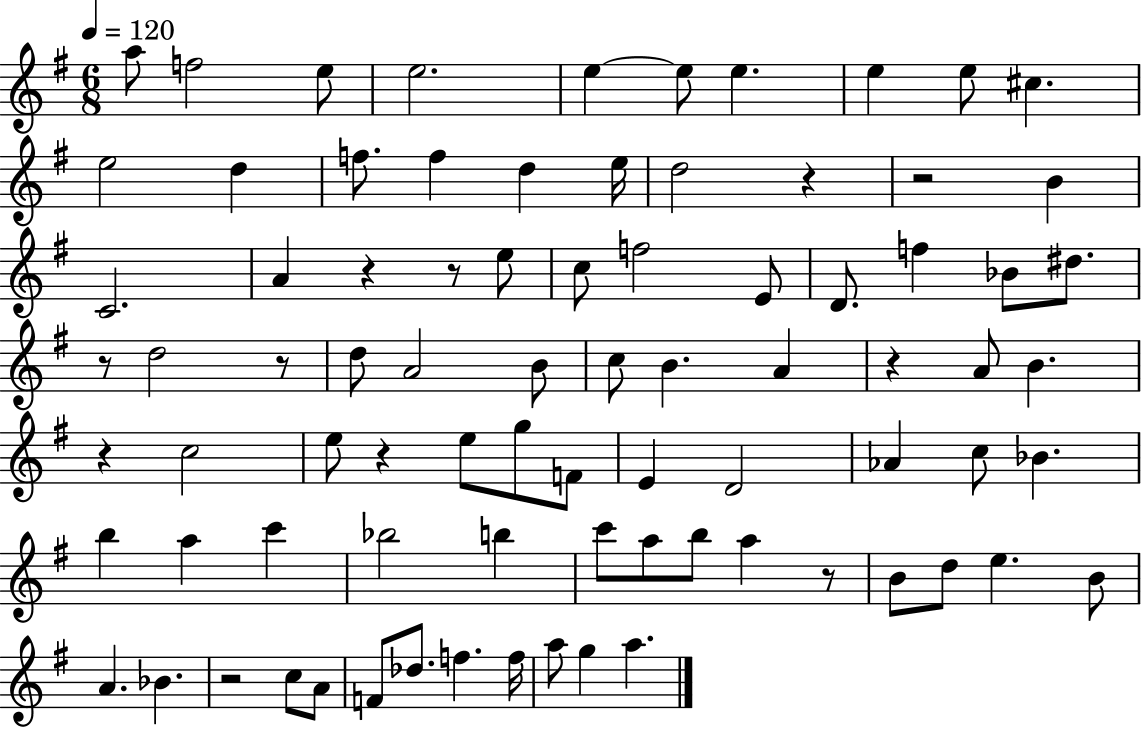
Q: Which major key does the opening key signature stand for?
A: G major